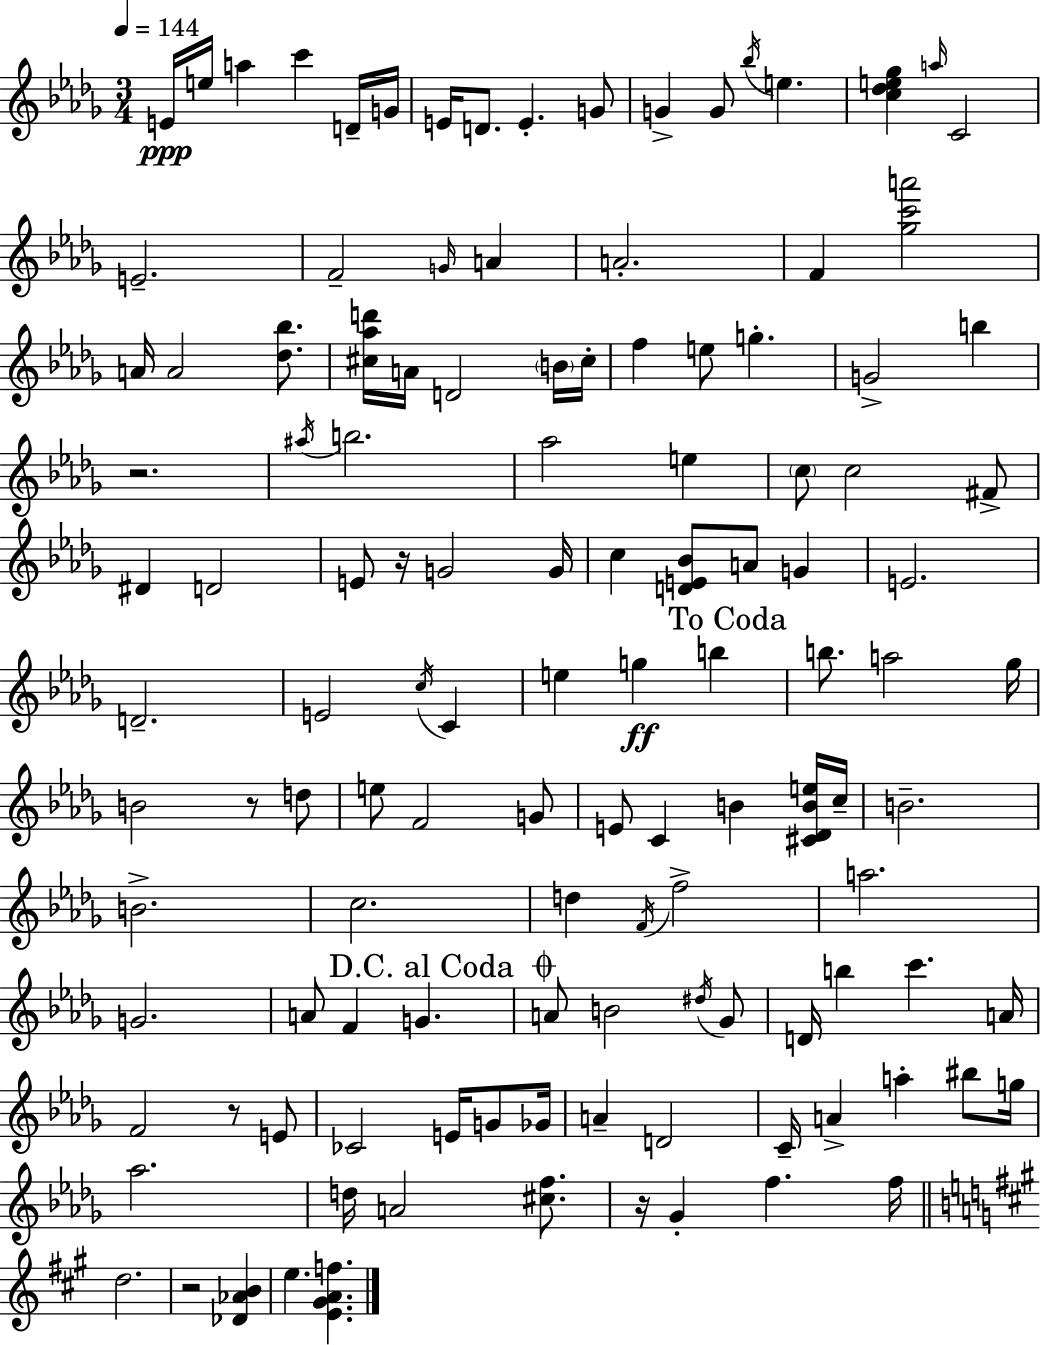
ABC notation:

X:1
T:
M:3/4
L:1/8
Q:1/4=144
K:Bbm
!ppp!=E/2 =e/2 =a2 c'2 !tenuto!=D/2 =G/2 | =E/2 =D3/2 .=E3 =G | !accent!=G2 =G {/b/2} =e3 | [cd=eg]2 {=a/2} C4 |
!tenuto!=E6 | !tenuto!F4 {=G/2} =A2 | .=A6 | F2 [gc'=a']4 |
=A/2 =A4 [db]3/2 | [^ca=d']/2 =A/2 =D4 =B/2 .^c/2 | f2 =e .=g3 | !accent!=G4 =b2 |
z6 | {/^a/2} =b6 | a4 =e2 | c c4 !accent!^F |
^D2 =D4 | =E z/2 =G4 =G/2 | c2 [=D=EB] =A =G2 | =E6 |
!tenuto!=D6 | =E4 {/c/2} C2 | =e2 !ff!=g2 =b2 "^To Coda"| =b3/2 =a4 g/2 |
=B4 z =d | =e F4 =G | =E C2 =B2 [^CD=B=e]/2 !tenuto!=c/2 | !tenuto!=B6 |
!accent!=B6 | c6 | =d2 {/F/2} !accent!f4 | =a6 |
=G6 | =A F2 =G3 "^D.C. al Coda"| !coda!=A =B4 {/^d/2} G | =D/2 =b2 c'3 =A/2 |
F4 z =E | _C4 =E/2 =G _G/2 | !tenuto!=A2 =D4 | !tenuto!C/2 !accent!=A2 .=a2 ^b =g/2 |
a6 | =d/2 =A4 [^cf]3/2 | z/2 .G2 f3 f/2 ||
K:A
d6 | z4 [_D_AB]2 | e3 [EGA=f]3 |]